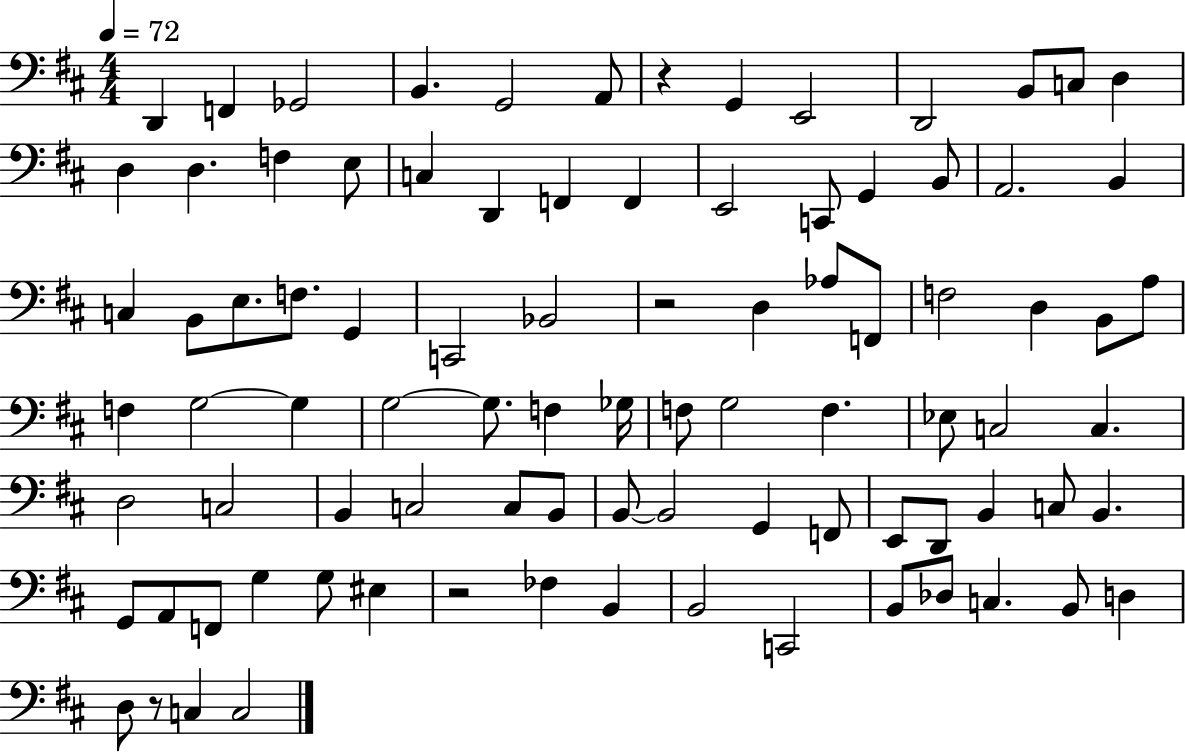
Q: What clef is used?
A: bass